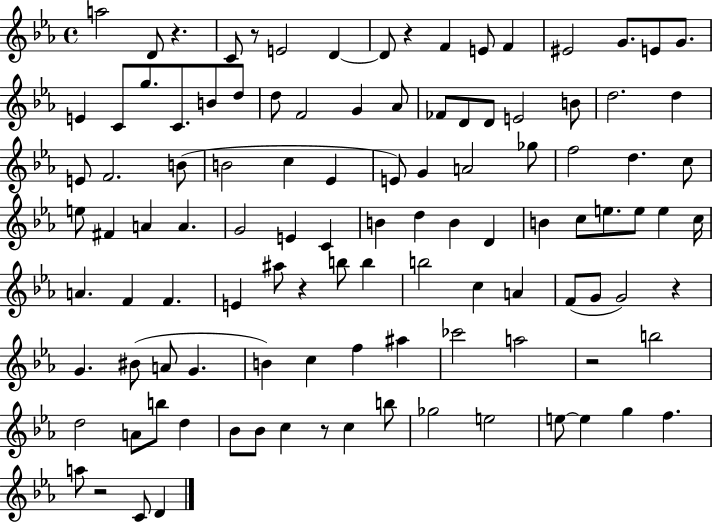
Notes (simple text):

A5/h D4/e R/q. C4/e R/e E4/h D4/q D4/e R/q F4/q E4/e F4/q E#4/h G4/e. E4/e G4/e. E4/q C4/e G5/e. C4/e. B4/e D5/e D5/e F4/h G4/q Ab4/e Fb4/e D4/e D4/e E4/h B4/e D5/h. D5/q E4/e F4/h. B4/e B4/h C5/q Eb4/q E4/e G4/q A4/h Gb5/e F5/h D5/q. C5/e E5/e F#4/q A4/q A4/q. G4/h E4/q C4/q B4/q D5/q B4/q D4/q B4/q C5/e E5/e. E5/e E5/q C5/s A4/q. F4/q F4/q. E4/q A#5/e R/q B5/e B5/q B5/h C5/q A4/q F4/e G4/e G4/h R/q G4/q. B#4/e A4/e G4/q. B4/q C5/q F5/q A#5/q Cb6/h A5/h R/h B5/h D5/h A4/e B5/e D5/q Bb4/e Bb4/e C5/q R/e C5/q B5/e Gb5/h E5/h E5/e E5/q G5/q F5/q. A5/e R/h C4/e D4/q